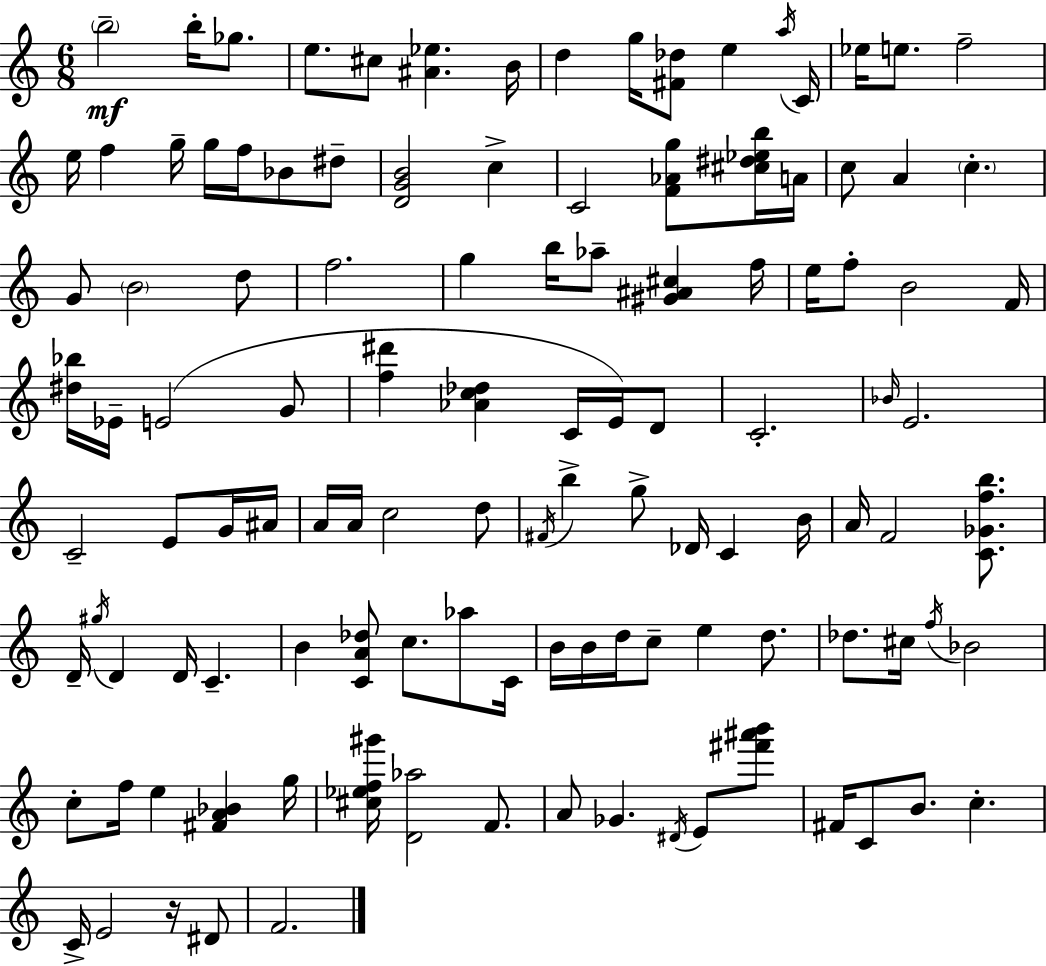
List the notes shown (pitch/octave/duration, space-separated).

B5/h B5/s Gb5/e. E5/e. C#5/e [A#4,Eb5]/q. B4/s D5/q G5/s [F#4,Db5]/e E5/q {A5/s} C4/s Eb5/s E5/e. F5/h E5/s F5/q G5/s G5/s F5/s Bb4/e D#5/e [D4,G4,B4]/h C5/q C4/h [F4,Ab4,G5]/e [C#5,D#5,Eb5,B5]/s A4/s C5/e A4/q C5/q. G4/e B4/h D5/e F5/h. G5/q B5/s Ab5/e [G#4,A#4,C#5]/q F5/s E5/s F5/e B4/h F4/s [D#5,Bb5]/s Eb4/s E4/h G4/e [F5,D#6]/q [Ab4,C5,Db5]/q C4/s E4/s D4/e C4/h. {Bb4/s} E4/h. C4/h E4/e G4/s A#4/s A4/s A4/s C5/h D5/e {F#4/s} B5/q G5/e Db4/s C4/q B4/s A4/s F4/h [C4,Gb4,F5,B5]/e. D4/s {G#5/s} D4/q D4/s C4/q. B4/q [C4,A4,Db5]/e C5/e. Ab5/e C4/s B4/s B4/s D5/s C5/e E5/q D5/e. Db5/e. C#5/s {F5/s} Bb4/h C5/e F5/s E5/q [F#4,A4,Bb4]/q G5/s [C#5,Eb5,F5,G#6]/s [D4,Ab5]/h F4/e. A4/e Gb4/q. {D#4/s} E4/e [F#6,A#6,B6]/e F#4/s C4/e B4/e. C5/q. C4/s E4/h R/s D#4/e F4/h.